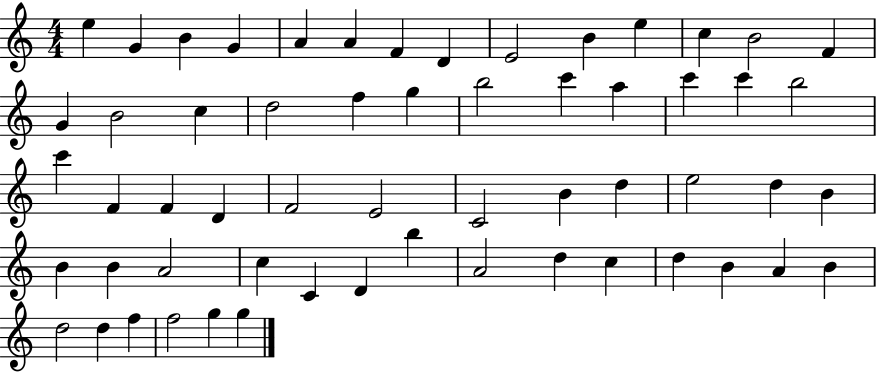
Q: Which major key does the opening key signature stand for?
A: C major